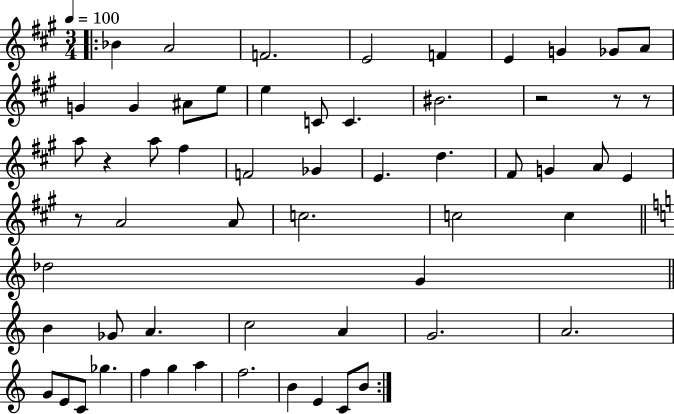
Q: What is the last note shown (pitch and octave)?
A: B4